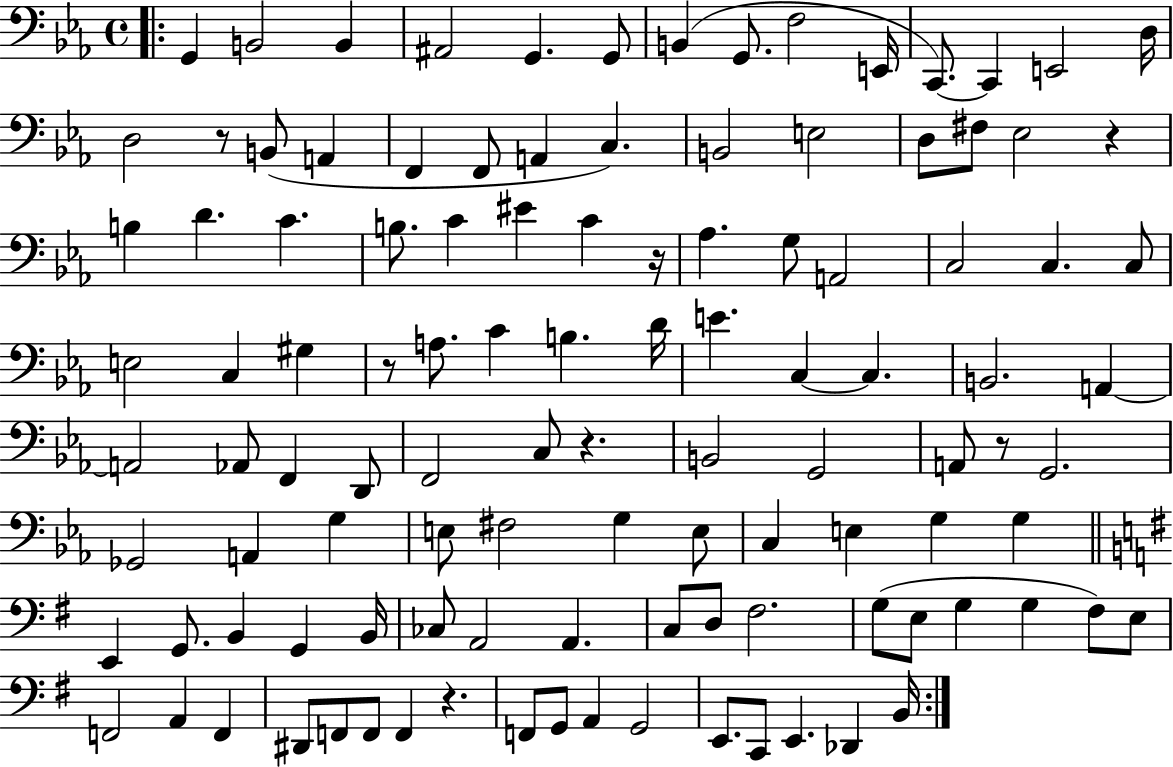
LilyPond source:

{
  \clef bass
  \time 4/4
  \defaultTimeSignature
  \key ees \major
  \repeat volta 2 { \bar ".|:" g,4 b,2 b,4 | ais,2 g,4. g,8 | b,4( g,8. f2 e,16 | c,8.~) c,4 e,2 d16 | \break d2 r8 b,8( a,4 | f,4 f,8 a,4 c4.) | b,2 e2 | d8 fis8 ees2 r4 | \break b4 d'4. c'4. | b8. c'4 eis'4 c'4 r16 | aes4. g8 a,2 | c2 c4. c8 | \break e2 c4 gis4 | r8 a8. c'4 b4. d'16 | e'4. c4~ c4. | b,2. a,4~ | \break a,2 aes,8 f,4 d,8 | f,2 c8 r4. | b,2 g,2 | a,8 r8 g,2. | \break ges,2 a,4 g4 | e8 fis2 g4 e8 | c4 e4 g4 g4 | \bar "||" \break \key g \major e,4 g,8. b,4 g,4 b,16 | ces8 a,2 a,4. | c8 d8 fis2. | g8( e8 g4 g4 fis8) e8 | \break f,2 a,4 f,4 | dis,8 f,8 f,8 f,4 r4. | f,8 g,8 a,4 g,2 | e,8. c,8 e,4. des,4 b,16 | \break }
}